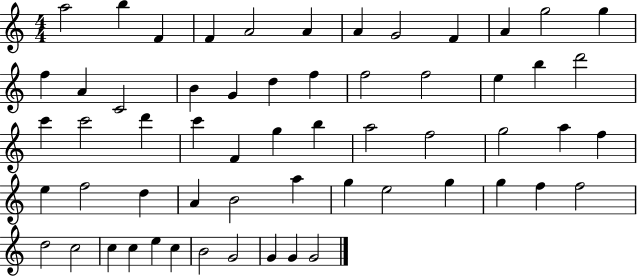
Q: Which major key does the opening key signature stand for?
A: C major